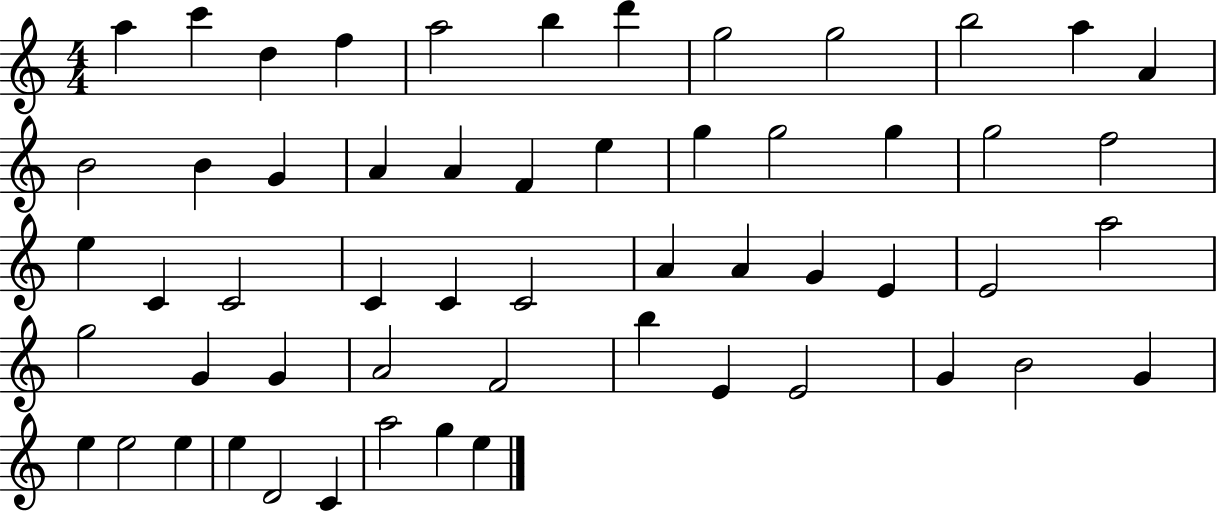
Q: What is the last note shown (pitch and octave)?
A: E5